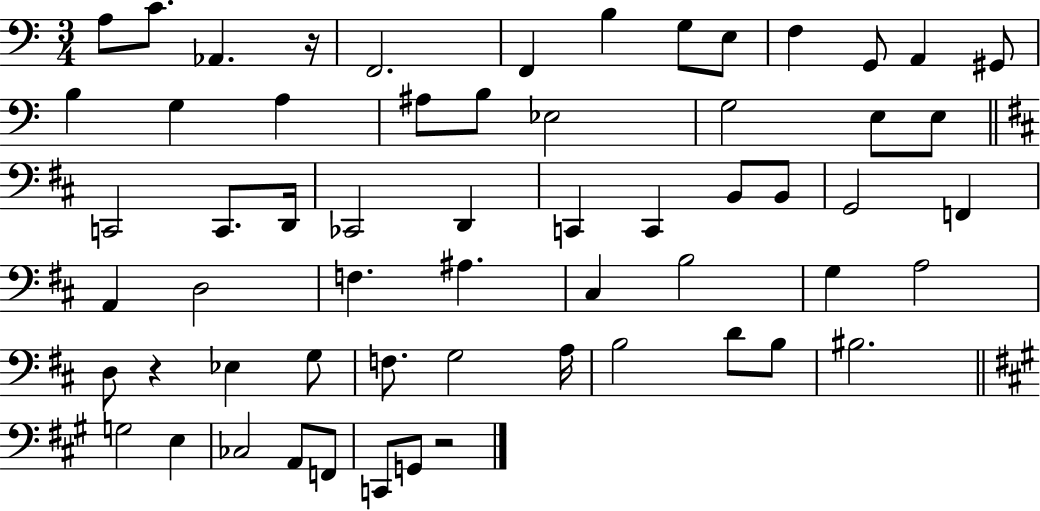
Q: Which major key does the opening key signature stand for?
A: C major